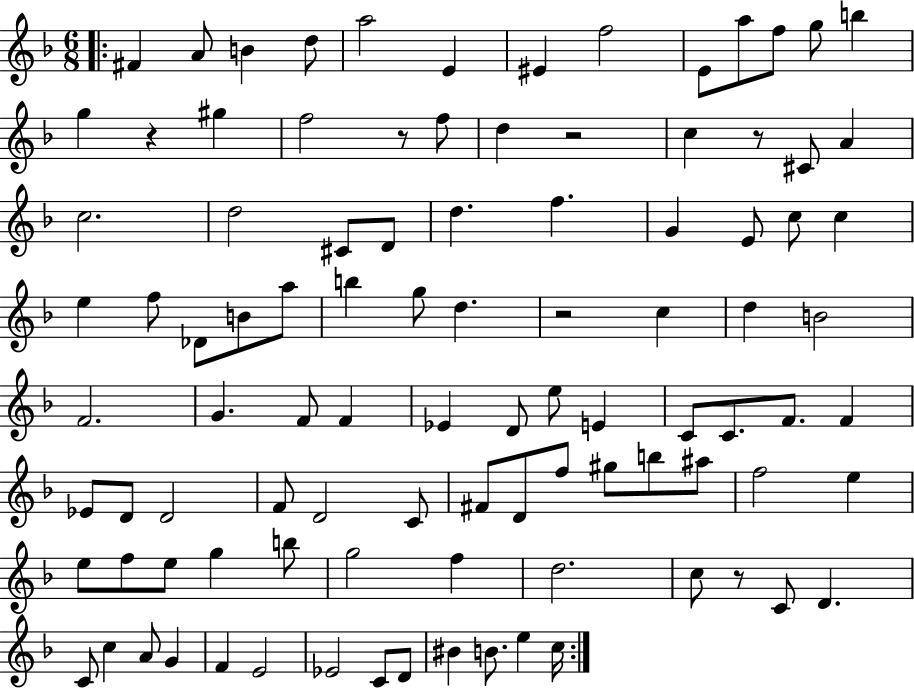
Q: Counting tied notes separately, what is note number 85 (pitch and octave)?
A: E4